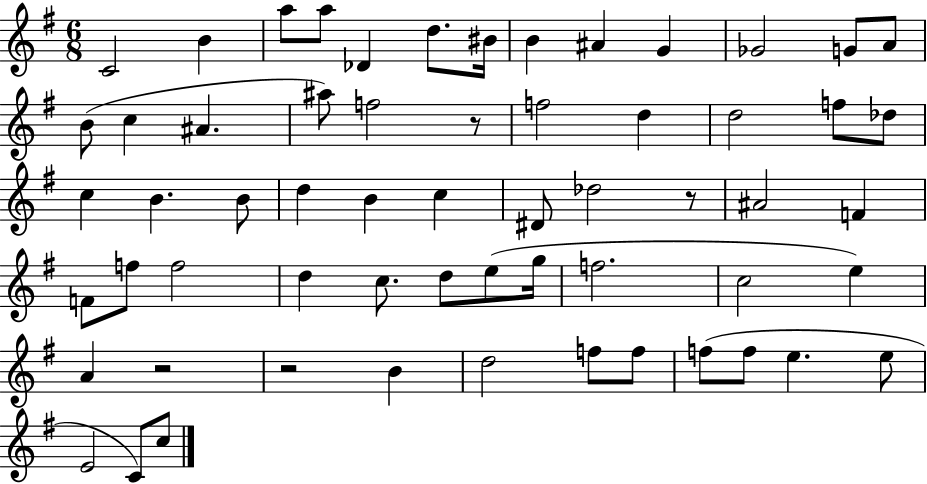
X:1
T:
M:6/8
L:1/8
K:G
C4 B2 | a a _D2 =d3/2 ^B/2 | B2 ^A2 G2 | _G4 =G A |
(B c2 ^A3 | ^a) =f4 z | =f4 d2 | d4 =f _d |
c2 B3 B | d2 B2 c2 | ^D _d4 z | ^A4 =F2 |
=F =f =f4 | d2 c3/2 d (e g/2 | =f6 | c4 e2) |
A2 z4 | z4 B2 | d4 =f =f | (=f =f e3 e |
E4 C) c |]